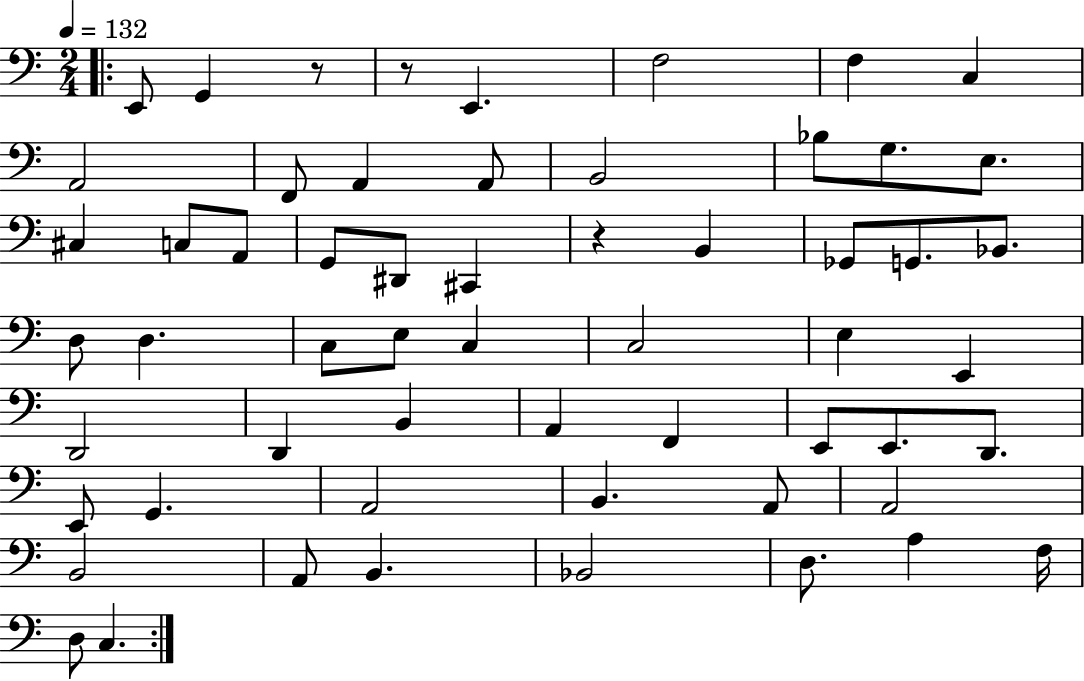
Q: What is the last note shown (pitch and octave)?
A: C3